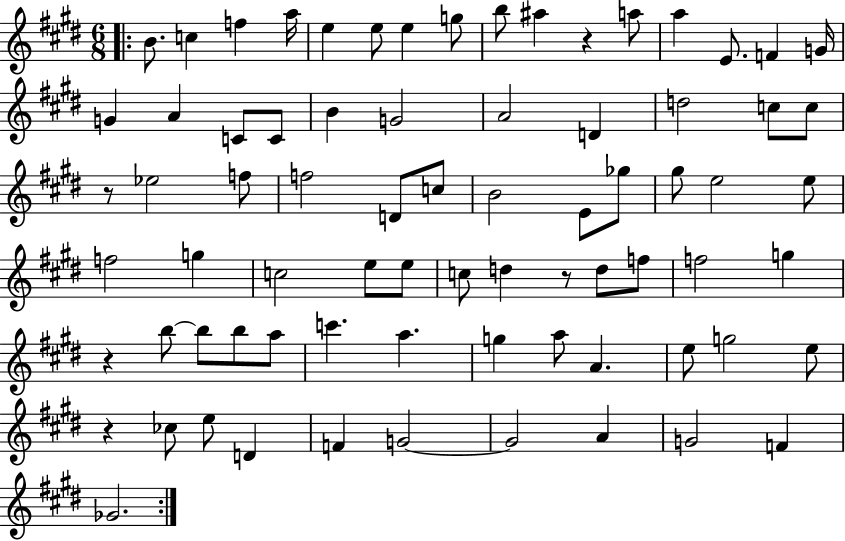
B4/e. C5/q F5/q A5/s E5/q E5/e E5/q G5/e B5/e A#5/q R/q A5/e A5/q E4/e. F4/q G4/s G4/q A4/q C4/e C4/e B4/q G4/h A4/h D4/q D5/h C5/e C5/e R/e Eb5/h F5/e F5/h D4/e C5/e B4/h E4/e Gb5/e G#5/e E5/h E5/e F5/h G5/q C5/h E5/e E5/e C5/e D5/q R/e D5/e F5/e F5/h G5/q R/q B5/e B5/e B5/e A5/e C6/q. A5/q. G5/q A5/e A4/q. E5/e G5/h E5/e R/q Cb5/e E5/e D4/q F4/q G4/h G4/h A4/q G4/h F4/q Gb4/h.